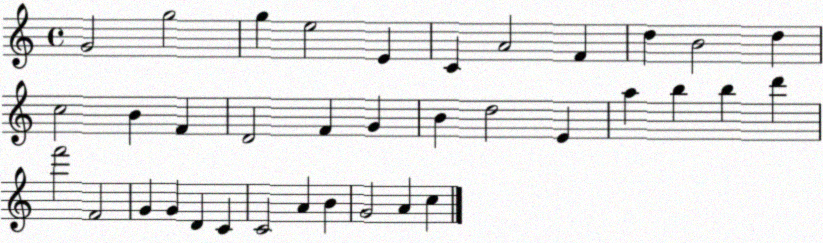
X:1
T:
M:C
L:1/8
K:C
G4 g4 | g2 e4 E2 | C2 A4 F2 | d2 B4 d2 |
c4 B2 F2 | D4 F2 G2 | B2 d4 E2 | a2 b2 b2 d'2 |
f'4 F4 | G2 G2 D2 C2 | C4 A2 B2 | G4 A2 c2 |]